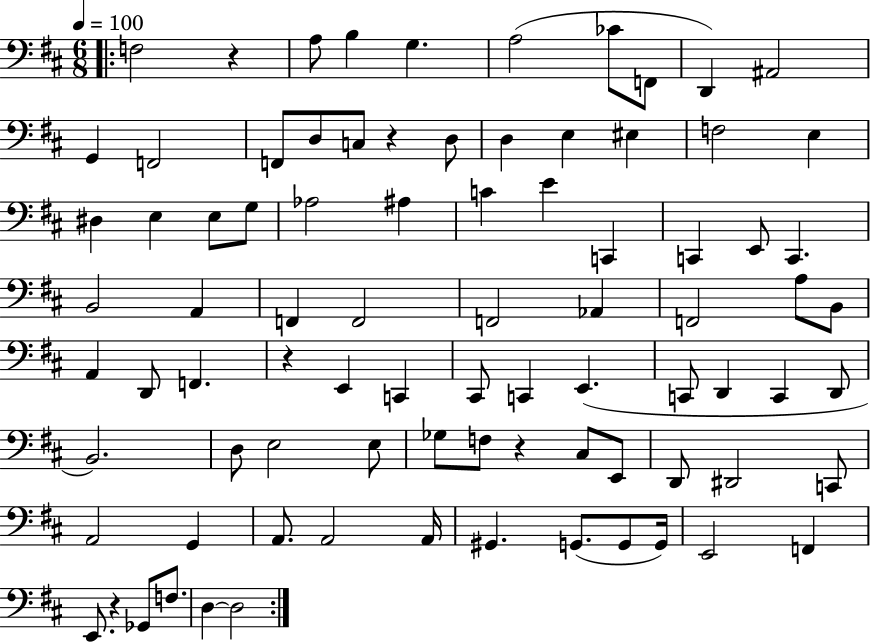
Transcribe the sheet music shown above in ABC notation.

X:1
T:
M:6/8
L:1/8
Q:1/4=100
K:D clef=bass
|: =F,4 z2 | A, B,2 G,3 | (A,4 _C =F,, | D,,2) ^A,,4 |
G,,2 =F,,4 | =F,, D, =C, z2 D, | D,2 E,2 ^E,2 | =F,4 E,2 |
^D,2 E,2 E, G, | _A,4 ^A,2 | =C2 E2 =C,,2 | =C,,2 E,, =C,,3 |
B,,4 A,,2 | =F,,2 =F,,4 | =F,,4 _A,,2 | =F,,4 A, B,, |
A,,2 D,, =F,,3 | z2 E,,2 =C,,2 | C,, =C,,2 (E,,3 | =C,, D,,2 =C,,2 D,, |
B,,6) | D, E,4 E, | _G, =F, z2 C, E,, | D,, ^D,,4 =C,, |
A,,4 G,,2 | A,,3/2 A,,4 A,,/2 | ^G,,3 (=G,,3/2 =G,, =G,,/2) | E,,4 =F,,2 |
E,,3/2 z2 _G,, =F,3/2 | D,2- D,4 :|